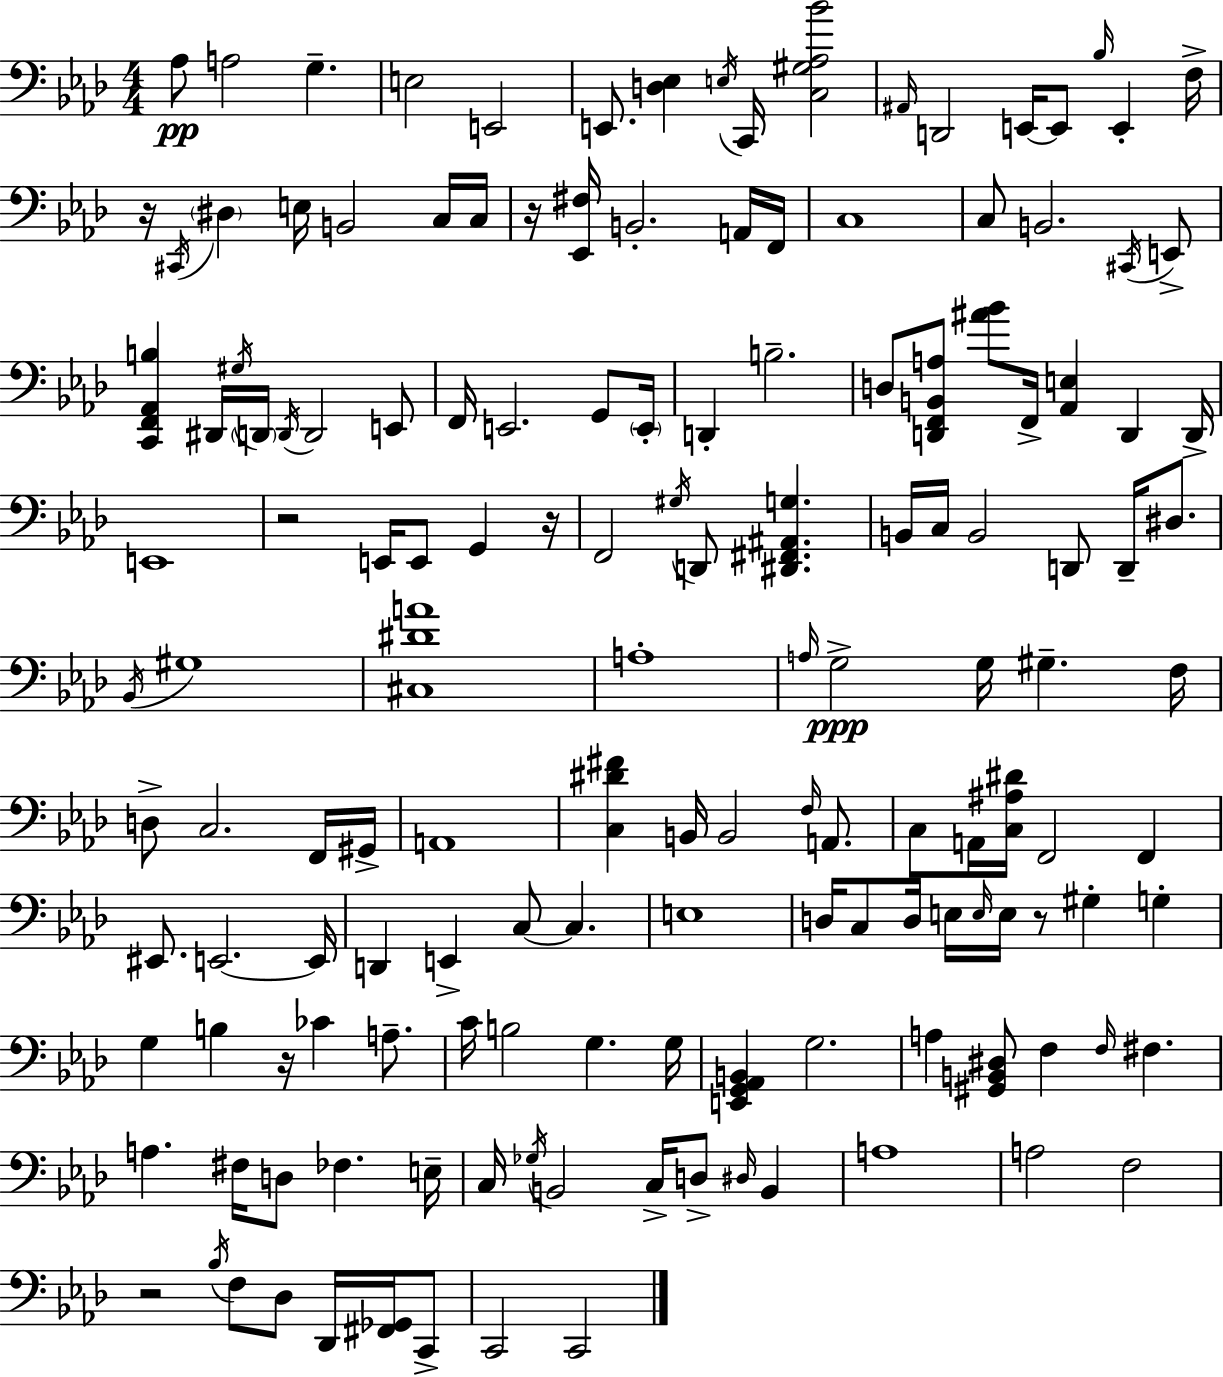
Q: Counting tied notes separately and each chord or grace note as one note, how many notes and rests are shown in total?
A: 151